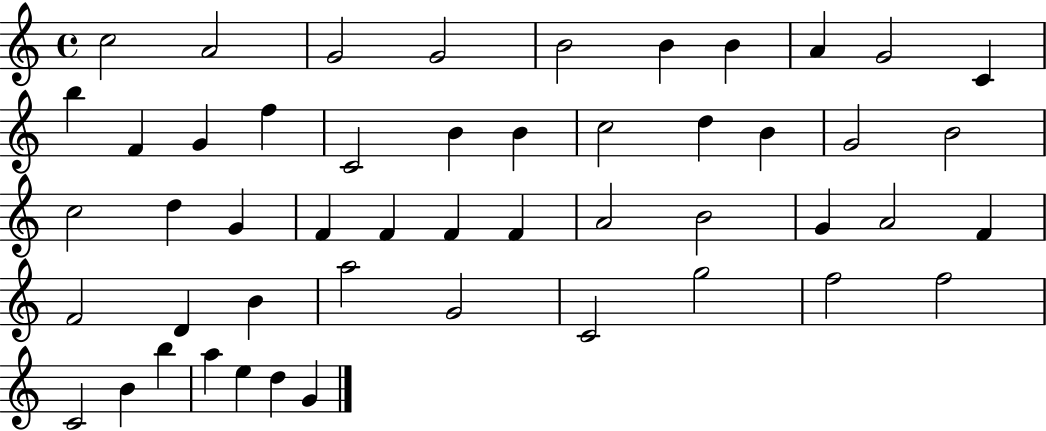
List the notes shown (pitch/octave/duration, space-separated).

C5/h A4/h G4/h G4/h B4/h B4/q B4/q A4/q G4/h C4/q B5/q F4/q G4/q F5/q C4/h B4/q B4/q C5/h D5/q B4/q G4/h B4/h C5/h D5/q G4/q F4/q F4/q F4/q F4/q A4/h B4/h G4/q A4/h F4/q F4/h D4/q B4/q A5/h G4/h C4/h G5/h F5/h F5/h C4/h B4/q B5/q A5/q E5/q D5/q G4/q